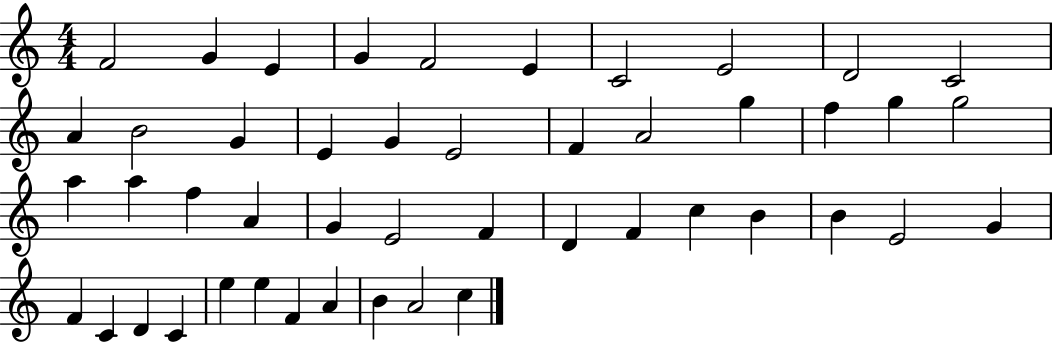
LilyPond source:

{
  \clef treble
  \numericTimeSignature
  \time 4/4
  \key c \major
  f'2 g'4 e'4 | g'4 f'2 e'4 | c'2 e'2 | d'2 c'2 | \break a'4 b'2 g'4 | e'4 g'4 e'2 | f'4 a'2 g''4 | f''4 g''4 g''2 | \break a''4 a''4 f''4 a'4 | g'4 e'2 f'4 | d'4 f'4 c''4 b'4 | b'4 e'2 g'4 | \break f'4 c'4 d'4 c'4 | e''4 e''4 f'4 a'4 | b'4 a'2 c''4 | \bar "|."
}